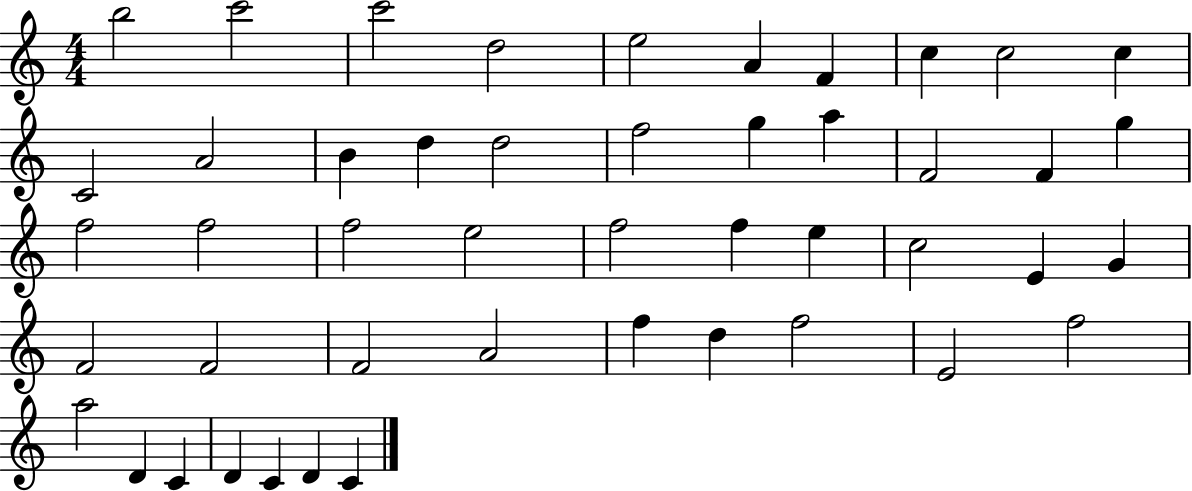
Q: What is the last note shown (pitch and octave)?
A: C4